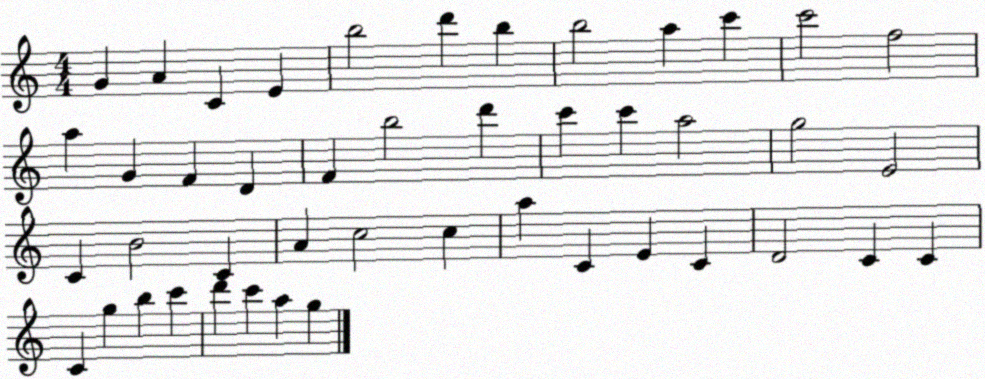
X:1
T:
M:4/4
L:1/8
K:C
G2 A2 C2 E2 | b4 d'2 b2 | b4 a2 c'2 | c'4 f4 |
a2 G2 F2 D2 | F2 b4 d'2 | c'2 c'2 a4 | g4 E4 |
C2 B4 C2 | A2 c4 c2 | a2 C2 E2 C2 | D4 C2 C2 |
C2 g2 b2 c'2 | d'2 c'2 a2 g2 |]